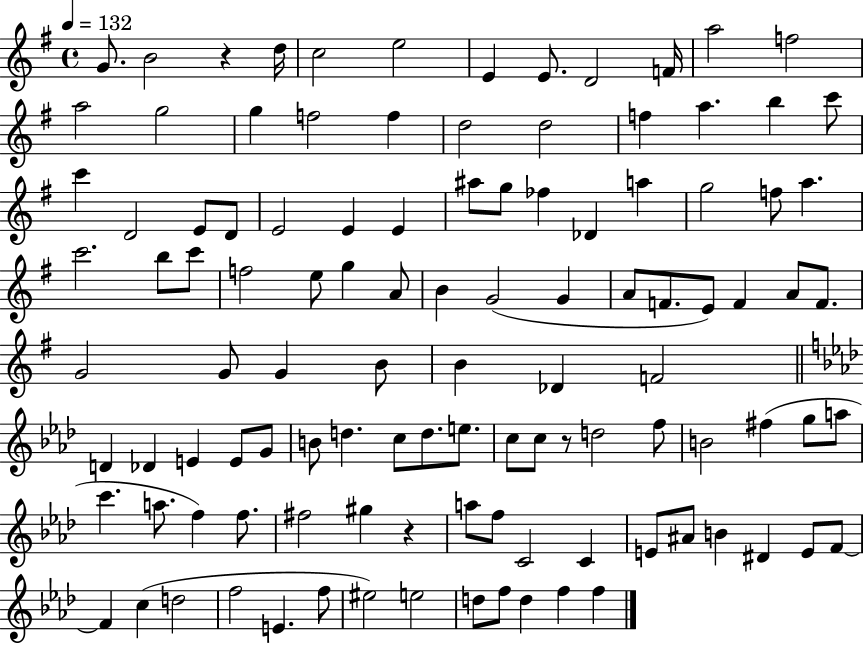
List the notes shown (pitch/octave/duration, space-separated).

G4/e. B4/h R/q D5/s C5/h E5/h E4/q E4/e. D4/h F4/s A5/h F5/h A5/h G5/h G5/q F5/h F5/q D5/h D5/h F5/q A5/q. B5/q C6/e C6/q D4/h E4/e D4/e E4/h E4/q E4/q A#5/e G5/e Fb5/q Db4/q A5/q G5/h F5/e A5/q. C6/h. B5/e C6/e F5/h E5/e G5/q A4/e B4/q G4/h G4/q A4/e F4/e. E4/e F4/q A4/e F4/e. G4/h G4/e G4/q B4/e B4/q Db4/q F4/h D4/q Db4/q E4/q E4/e G4/e B4/e D5/q. C5/e D5/e. E5/e. C5/e C5/e R/e D5/h F5/e B4/h F#5/q G5/e A5/e C6/q. A5/e. F5/q F5/e. F#5/h G#5/q R/q A5/e F5/e C4/h C4/q E4/e A#4/e B4/q D#4/q E4/e F4/e F4/q C5/q D5/h F5/h E4/q. F5/e E#5/h E5/h D5/e F5/e D5/q F5/q F5/q